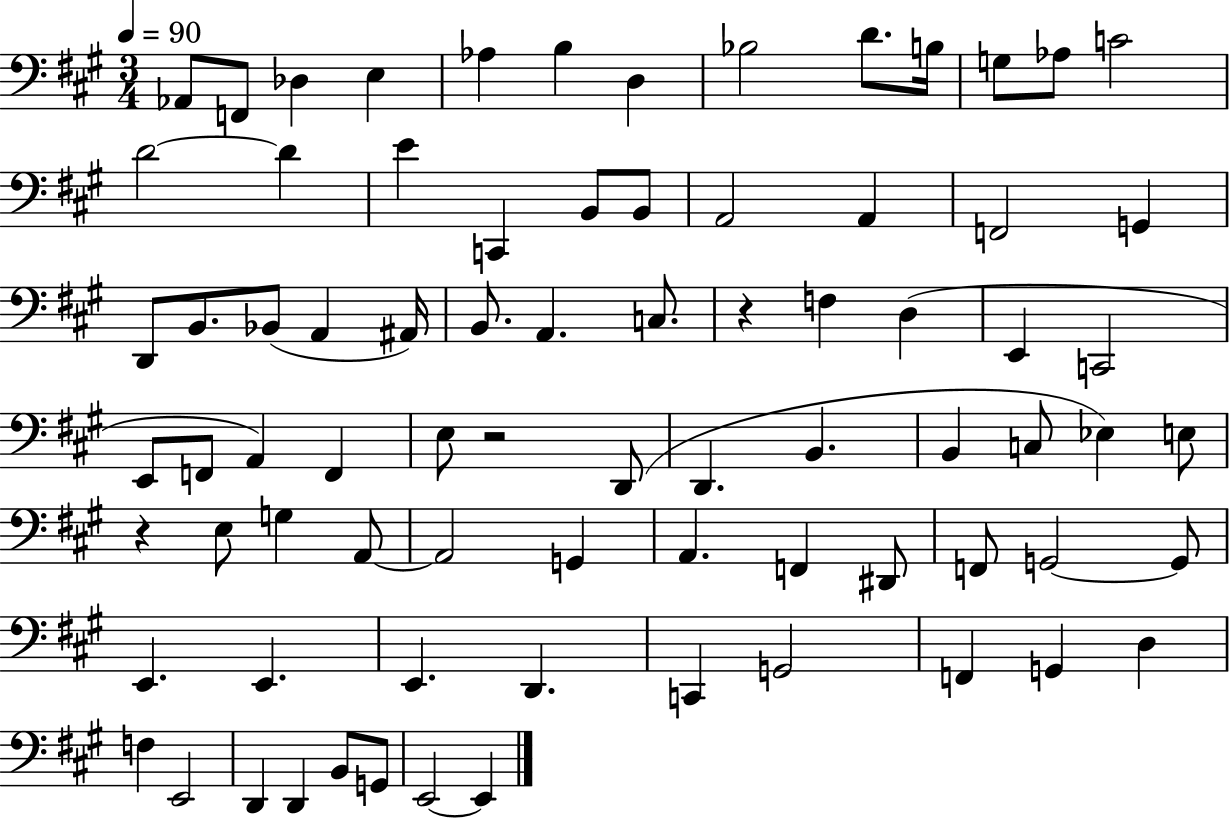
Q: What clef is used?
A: bass